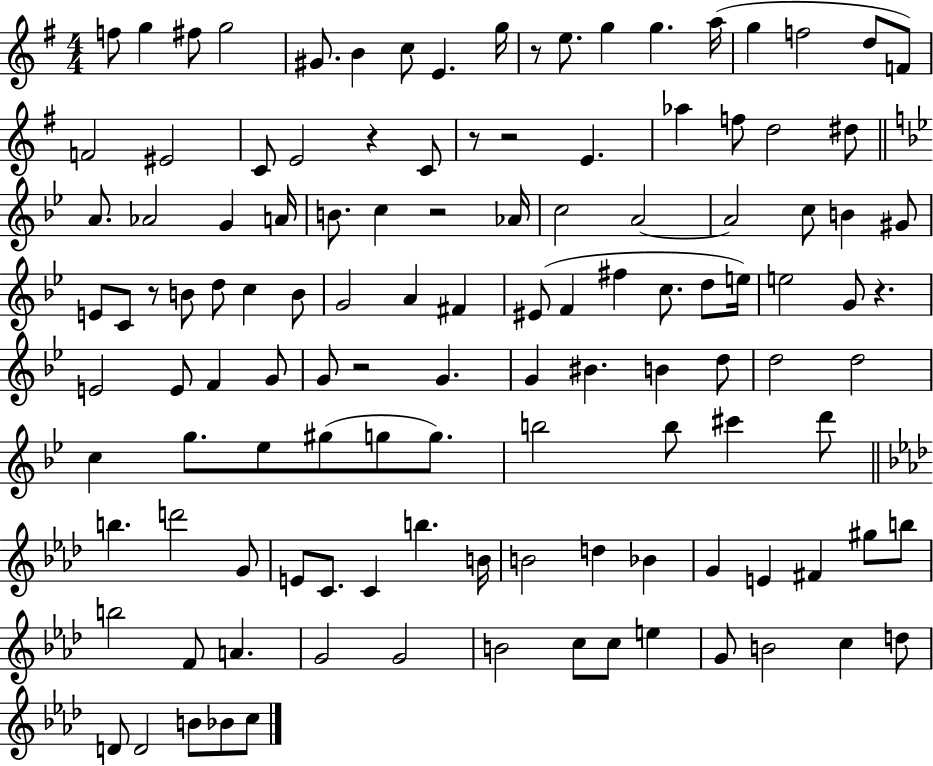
F5/e G5/q F#5/e G5/h G#4/e. B4/q C5/e E4/q. G5/s R/e E5/e. G5/q G5/q. A5/s G5/q F5/h D5/e F4/e F4/h E#4/h C4/e E4/h R/q C4/e R/e R/h E4/q. Ab5/q F5/e D5/h D#5/e A4/e. Ab4/h G4/q A4/s B4/e. C5/q R/h Ab4/s C5/h A4/h A4/h C5/e B4/q G#4/e E4/e C4/e R/e B4/e D5/e C5/q B4/e G4/h A4/q F#4/q E#4/e F4/q F#5/q C5/e. D5/e E5/s E5/h G4/e R/q. E4/h E4/e F4/q G4/e G4/e R/h G4/q. G4/q B#4/q. B4/q D5/e D5/h D5/h C5/q G5/e. Eb5/e G#5/e G5/e G5/e. B5/h B5/e C#6/q D6/e B5/q. D6/h G4/e E4/e C4/e. C4/q B5/q. B4/s B4/h D5/q Bb4/q G4/q E4/q F#4/q G#5/e B5/e B5/h F4/e A4/q. G4/h G4/h B4/h C5/e C5/e E5/q G4/e B4/h C5/q D5/e D4/e D4/h B4/e Bb4/e C5/e